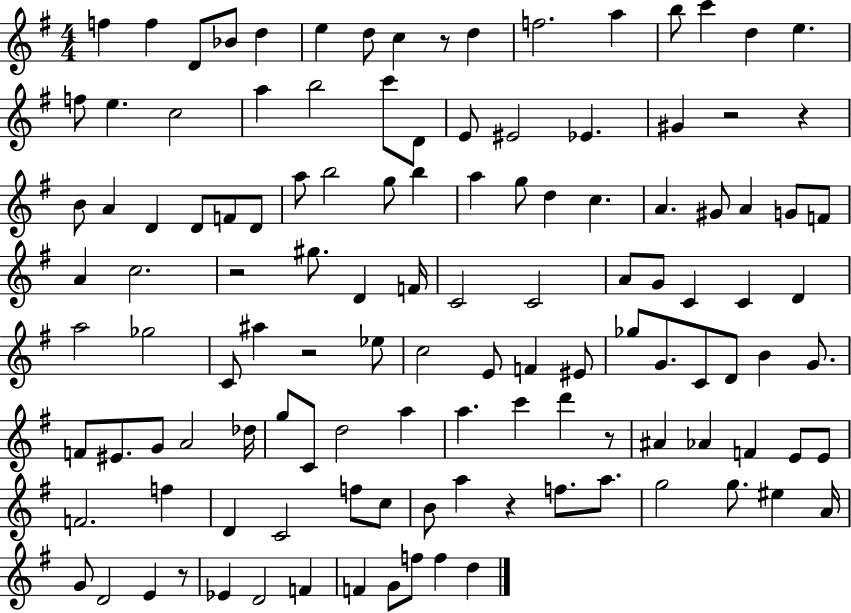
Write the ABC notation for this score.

X:1
T:
M:4/4
L:1/8
K:G
=f2 =f2 D _B d2 | e2 d c2 z d2 | =f6 a2 | b c'2 d2 e3 |
=f e3 c4 | a2 b4 c' D | E ^E4 _E3 | ^G2 z4 z2 |
B A2 D2 D =F D | a b4 g b2 | a2 g d2 c3 | A3 ^G A2 =G =F |
A2 c6 | z4 ^g3/2 D2 =F/2 | C4 C4 | A G C2 C2 D2 |
a4 _g4 | C ^a2 z4 _e | c4 E =F2 ^E | _g =G3/2 C D B2 =G3/2 |
=F ^E3/2 G A4 _d/2 | g C d4 a2 | a3 c'2 d'2 z | ^A2 _A2 =F2 E E |
=F6 =f2 | D2 C4 =f c | B a2 z2 =f3/2 a3/2 | g4 g3/2 ^e2 A/2 |
G D4 E2 z | _E2 D4 =F2 | =F2 G =f =f2 d2 |]